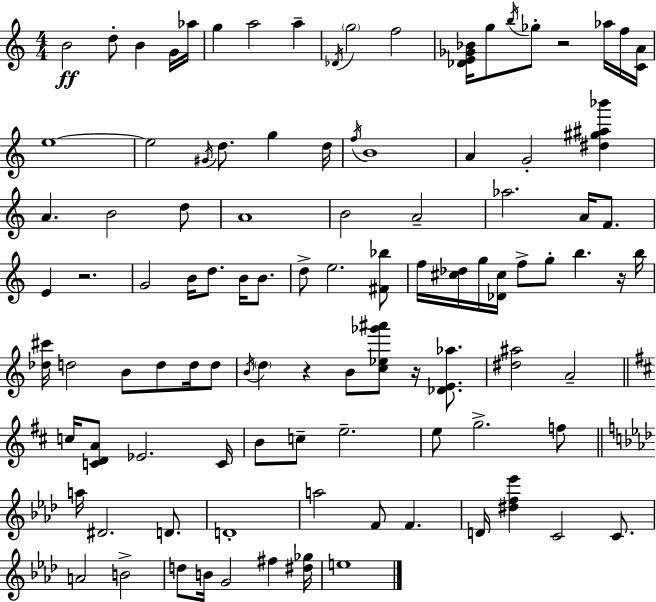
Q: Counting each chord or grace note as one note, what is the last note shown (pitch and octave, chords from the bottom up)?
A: E5